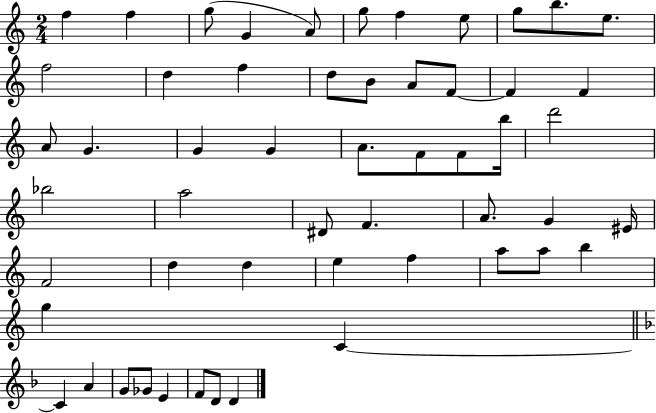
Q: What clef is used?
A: treble